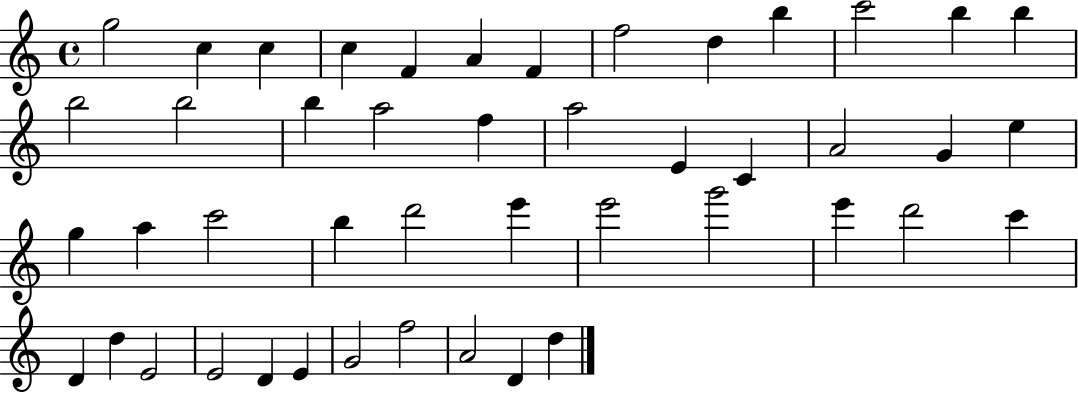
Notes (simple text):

G5/h C5/q C5/q C5/q F4/q A4/q F4/q F5/h D5/q B5/q C6/h B5/q B5/q B5/h B5/h B5/q A5/h F5/q A5/h E4/q C4/q A4/h G4/q E5/q G5/q A5/q C6/h B5/q D6/h E6/q E6/h G6/h E6/q D6/h C6/q D4/q D5/q E4/h E4/h D4/q E4/q G4/h F5/h A4/h D4/q D5/q